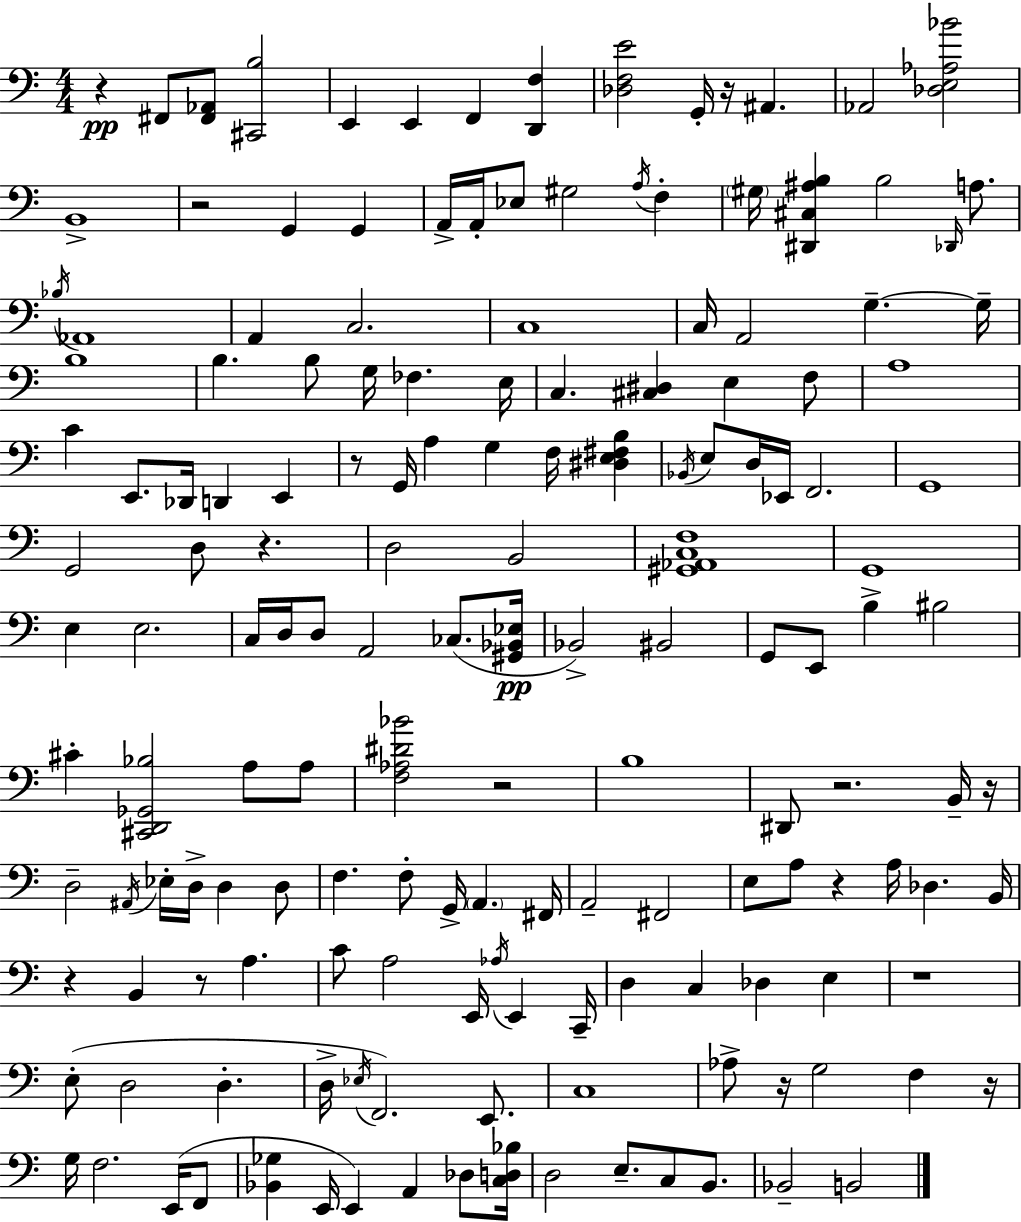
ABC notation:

X:1
T:
M:4/4
L:1/8
K:C clef=bass
!pp!z2 ^F,, [^F,,_A,,] [^C,,B,]4 | E,,2 E,,2 F,,2 [D,,F,]2 | [_D,F,E]4 .G,,/2 z/2 ^A,,3 | _A,,4 [_D,E,_A,_B]4 |
!accent!B,,8 | z4 G,,2 G,,2 | !accent!A,,/2 .A,,/2 _E, ^G,4 {/A,/2} .F,2 | ^G,/2 [^D,,^C,^A,B,]2 B,4 {_D,,/2} =A,3/2 |
{/_B,/2} _A,,8 | A,,2 C,6 | C,8 | C,/2 A,,4 !tenuto!G,3- !tenuto!G,/2 |
B,8 | B,3 B, G,/2 _F,3 E,/2 | C,3 [^C,^D,]2 E,2 F, | A,8 |
C2 E,,3/2 _D,,/2 =D,,2 E,,2 | z G,,/2 A,2 G,2 F,/2 [^D,E,^F,B,]2 | {/_B,,/2} E, D,/2 _E,,/2 F,,6 | G,,8 |
G,,4 D, z3 | D,4 B,,4 | [^G,,_A,,C,F,]8 | G,,8 |
E,2 E,6 | C,/2 D,/2 D, A,,4 (_C,3/2 !pp![^G,,_B,,_E,]/2 | !accent!_B,,4) ^B,,4 | G,, E,, !accent!B,2 ^B,4 |
.^C2 [^C,,D,,_G,,_B,]4 A, A, | [F,_A,^D_B]4 z4 | B,8 | ^D,, z6 !tenuto!B,,/2 z/2 |
!tenuto!D,4 {/^A,,/2} ._E,/2 !accent!D,/2 D,2 D, | F,3 .F, !accent!G,,/2 A,,3 ^F,,/2 | !tenuto!A,,4 ^F,,4 | E, A, z2 A,/2 _D,3 B,,/2 |
z2 B,,2 z A,3 | C A,4 E,,/2 {/_A,/2} E,,2 !tenuto!C,,/2 | D,2 C,2 _D,2 E,2 | z8 |
(.E, D,4 .D,3 | !accent!D,/2 {/_E,/2} F,,6) =E,,3/2 | C,8 | !accent!_A, z/2 G,4 F,2 z/2 |
G,/2 F,6 (E,,/2 F,, | [_B,,_G,]2 E,,/2 E,,2) A,,2 _D, [C,=D,_B,]/2 | D,4 !tenuto!E,3/2 C, B,,3/2 | !tenuto!_B,,4 =B,,4 |]